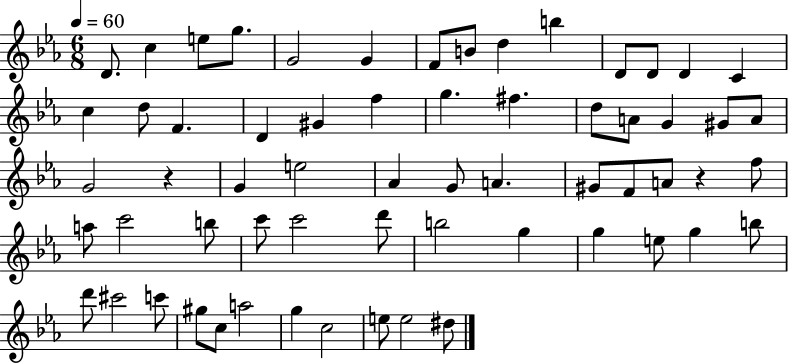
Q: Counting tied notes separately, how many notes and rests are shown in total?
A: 62